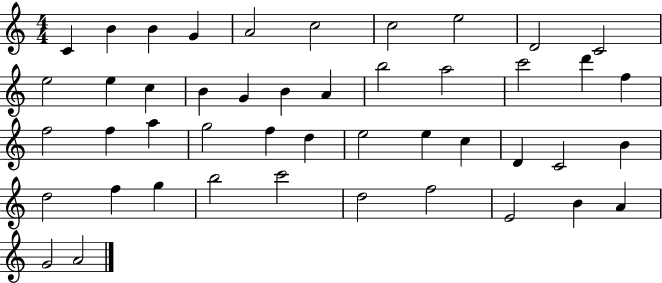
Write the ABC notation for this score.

X:1
T:
M:4/4
L:1/8
K:C
C2 B2 B2 G2 | A4 c4 | c4 e4 | D4 C4 |
e4 e2 c2 | B2 G2 B2 A2 | b4 a4 | c'4 d'2 f2 |
f4 f2 a2 | g4 f2 d2 | e4 e2 c2 | D2 C4 B2 |
d4 f2 g2 | b4 c'4 | d4 f4 | E4 B2 A2 |
G4 A4 |]